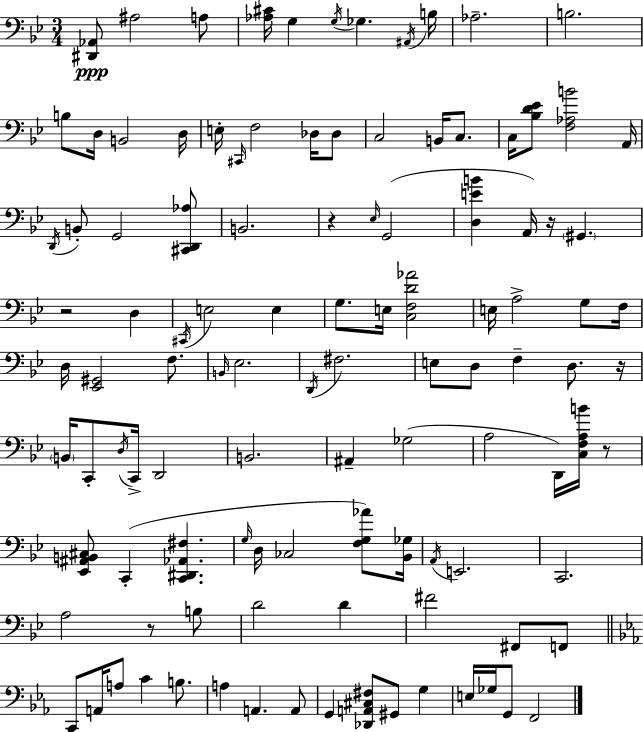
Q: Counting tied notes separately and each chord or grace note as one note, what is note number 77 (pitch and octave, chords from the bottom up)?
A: [F3,G3,Ab4]